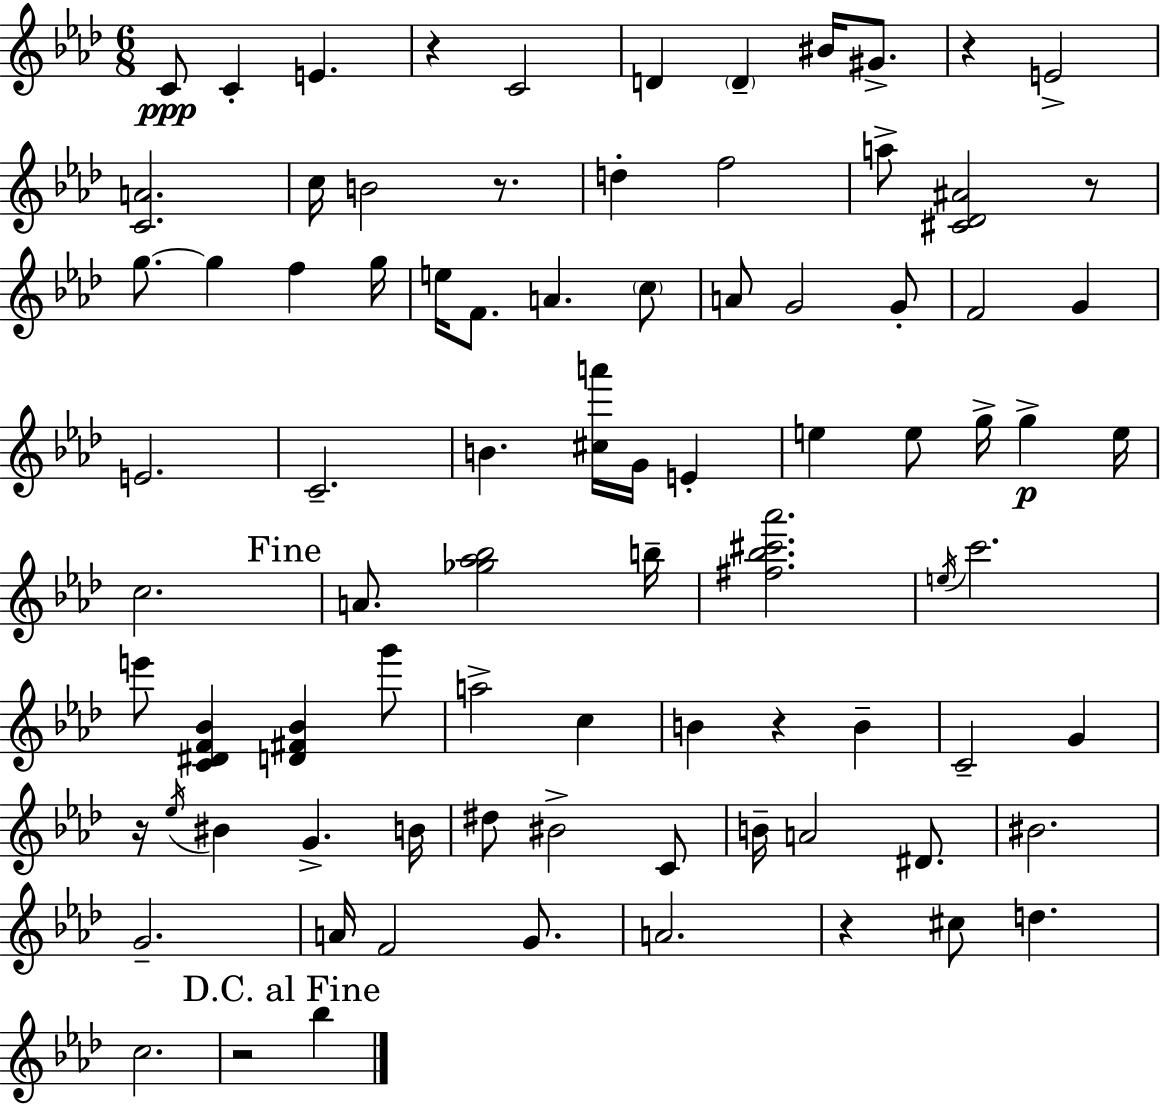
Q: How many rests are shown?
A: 8